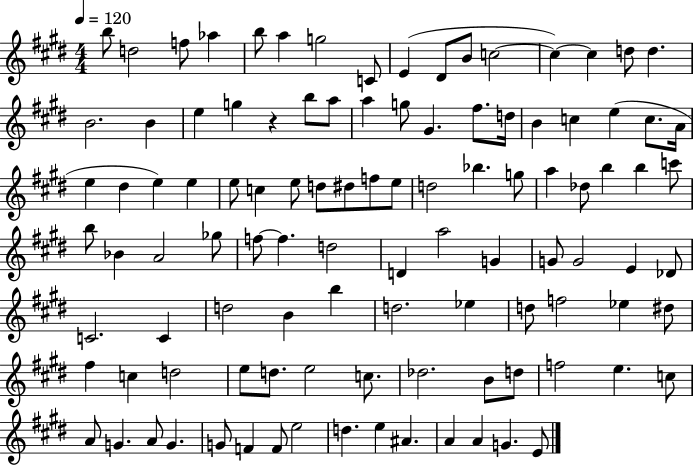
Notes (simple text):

B5/e D5/h F5/e Ab5/q B5/e A5/q G5/h C4/e E4/q D#4/e B4/e C5/h C5/q C5/q D5/e D5/q. B4/h. B4/q E5/q G5/q R/q B5/e A5/e A5/q G5/e G#4/q. F#5/e. D5/s B4/q C5/q E5/q C5/e. A4/s E5/q D#5/q E5/q E5/q E5/e C5/q E5/e D5/e D#5/e F5/e E5/e D5/h Bb5/q. G5/e A5/q Db5/e B5/q B5/q C6/e B5/e Bb4/q A4/h Gb5/e F5/e F5/q. D5/h D4/q A5/h G4/q G4/e G4/h E4/q Db4/e C4/h. C4/q D5/h B4/q B5/q D5/h. Eb5/q D5/e F5/h Eb5/q D#5/e F#5/q C5/q D5/h E5/e D5/e. E5/h C5/e. Db5/h. B4/e D5/e F5/h E5/q. C5/e A4/e G4/q. A4/e G4/q. G4/e F4/q F4/e E5/h D5/q. E5/q A#4/q. A4/q A4/q G4/q. E4/e